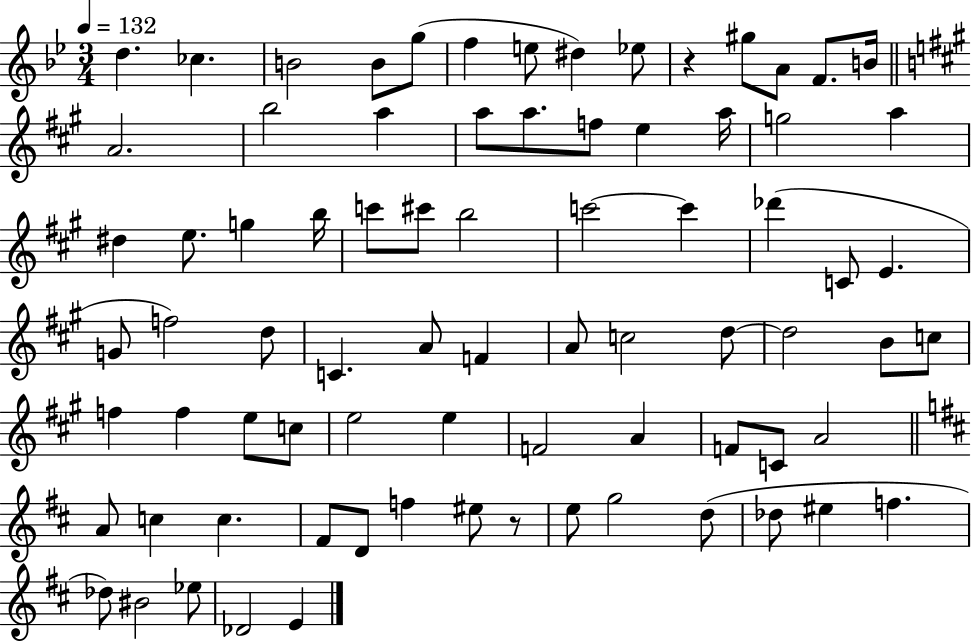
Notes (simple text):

D5/q. Cb5/q. B4/h B4/e G5/e F5/q E5/e D#5/q Eb5/e R/q G#5/e A4/e F4/e. B4/s A4/h. B5/h A5/q A5/e A5/e. F5/e E5/q A5/s G5/h A5/q D#5/q E5/e. G5/q B5/s C6/e C#6/e B5/h C6/h C6/q Db6/q C4/e E4/q. G4/e F5/h D5/e C4/q. A4/e F4/q A4/e C5/h D5/e D5/h B4/e C5/e F5/q F5/q E5/e C5/e E5/h E5/q F4/h A4/q F4/e C4/e A4/h A4/e C5/q C5/q. F#4/e D4/e F5/q E#5/e R/e E5/e G5/h D5/e Db5/e E#5/q F5/q. Db5/e B#4/h Eb5/e Db4/h E4/q